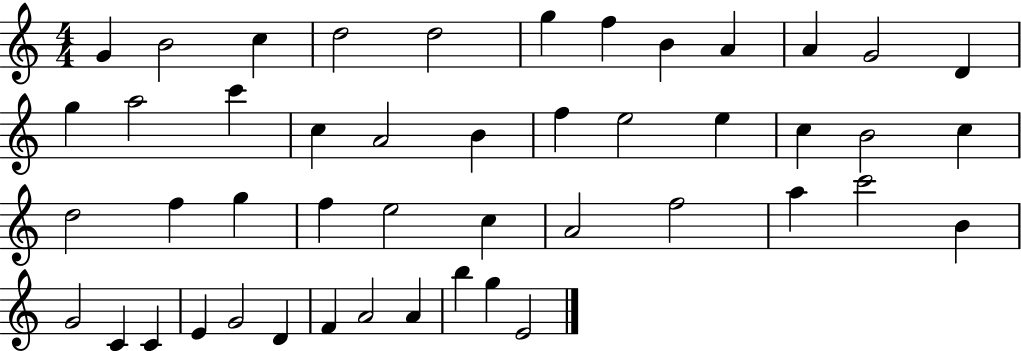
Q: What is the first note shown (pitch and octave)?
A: G4